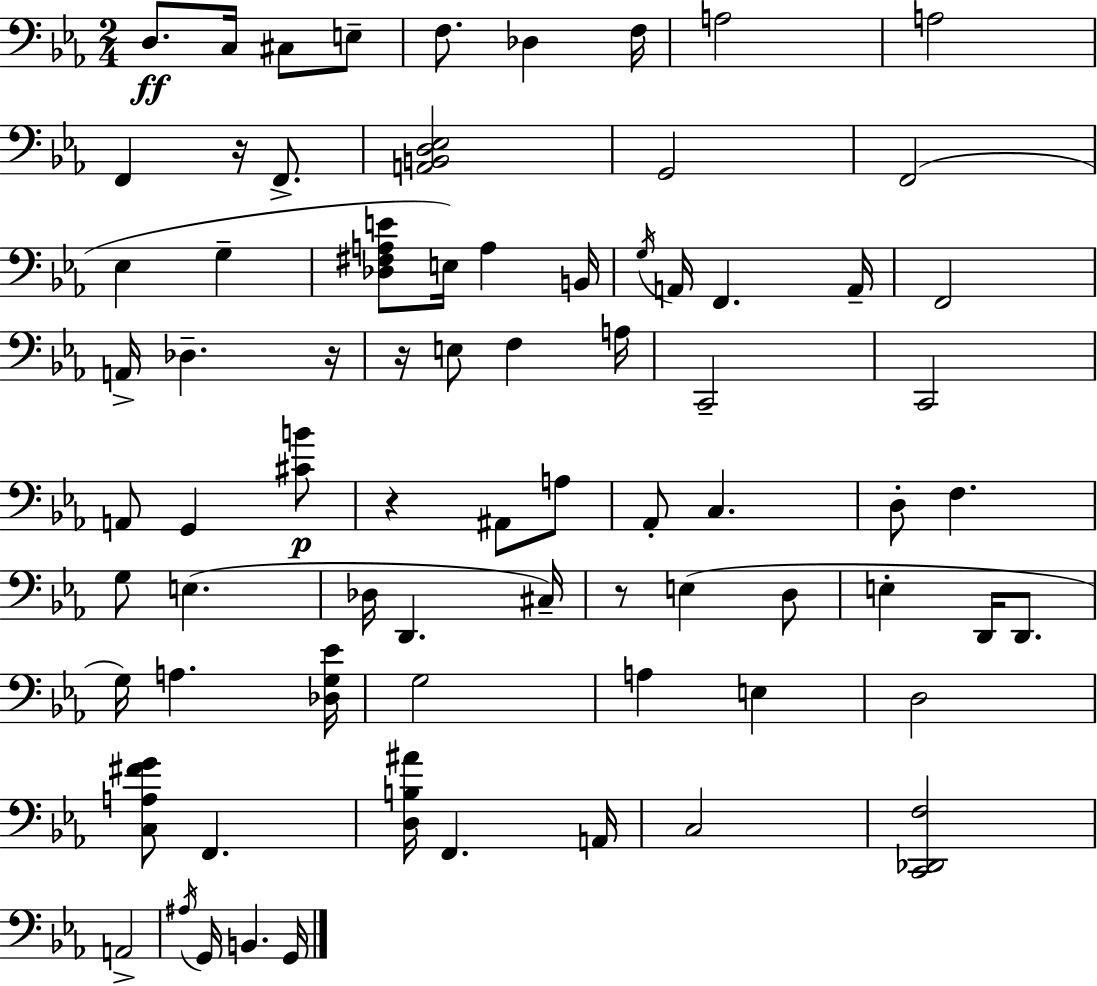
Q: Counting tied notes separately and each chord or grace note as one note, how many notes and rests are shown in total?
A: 75